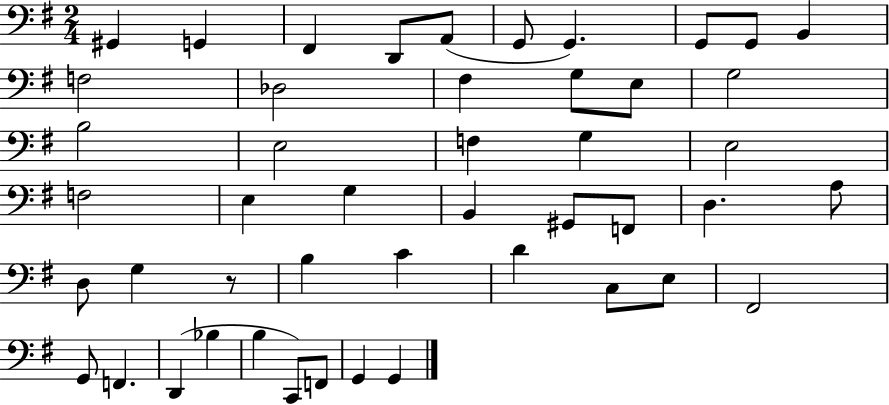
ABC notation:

X:1
T:
M:2/4
L:1/8
K:G clef=bass
^G,,2 =G,,2 | F,,2 D,, (A,, | G,, G,,3) | G,, G,, B,,2 |
=F,4 | _D,4 | F,2 G, E, | G,4 |
B,4 | E,4 | =F,2 G,2 | E,4 |
=F,4 | E,2 G,2 | B,,2 ^G,, =F,, | D,3 A, |
D, G,2 z | B,2 C2 | D2 C, E, | F,,4 |
G,, =F,,3 | (D,,2 _B,2 | B,2 C,,) =F,, | G,,2 G,,2 |]